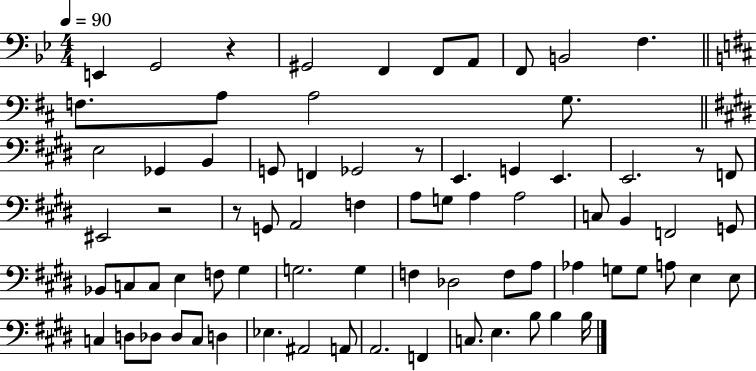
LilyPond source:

{
  \clef bass
  \numericTimeSignature
  \time 4/4
  \key bes \major
  \tempo 4 = 90
  e,4 g,2 r4 | gis,2 f,4 f,8 a,8 | f,8 b,2 f4. | \bar "||" \break \key d \major f8. a8 a2 g8. | \bar "||" \break \key e \major e2 ges,4 b,4 | g,8 f,4 ges,2 r8 | e,4. g,4 e,4. | e,2. r8 f,8 | \break eis,2 r2 | r8 g,8 a,2 f4 | a8 g8 a4 a2 | c8 b,4 f,2 g,8 | \break bes,8 c8 c8 e4 f8 gis4 | g2. g4 | f4 des2 f8 a8 | aes4 g8 g8 a8 e4 e8 | \break c4 d8 des8 des8 c8 d4 | ees4. ais,2 a,8 | a,2. f,4 | c8. e4. b8 b4 b16 | \break \bar "|."
}